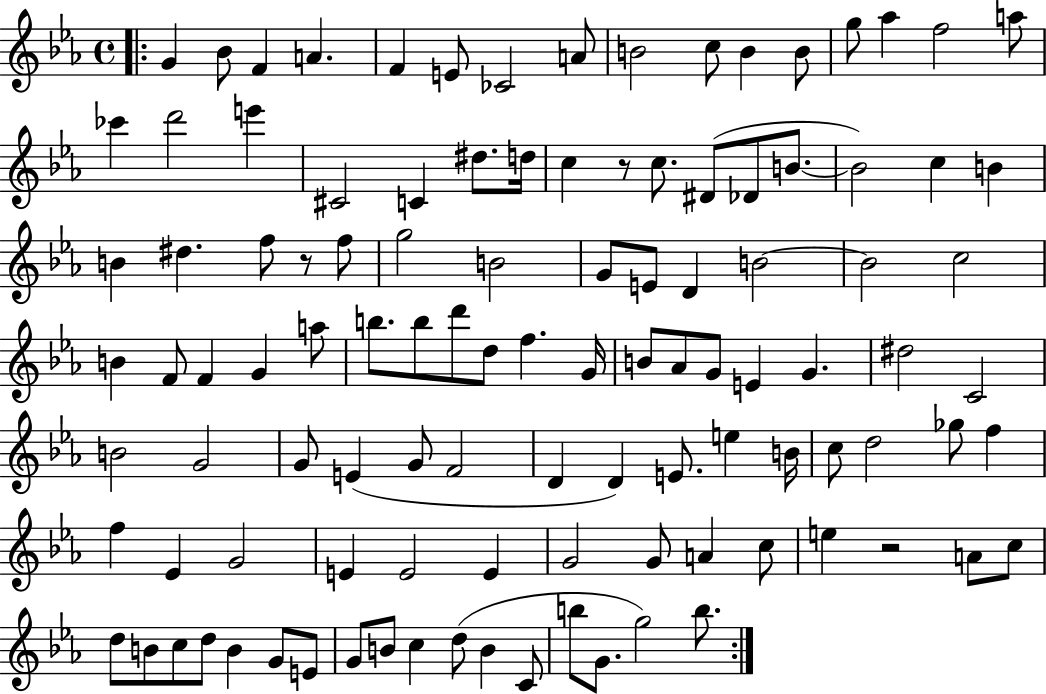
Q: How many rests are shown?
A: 3